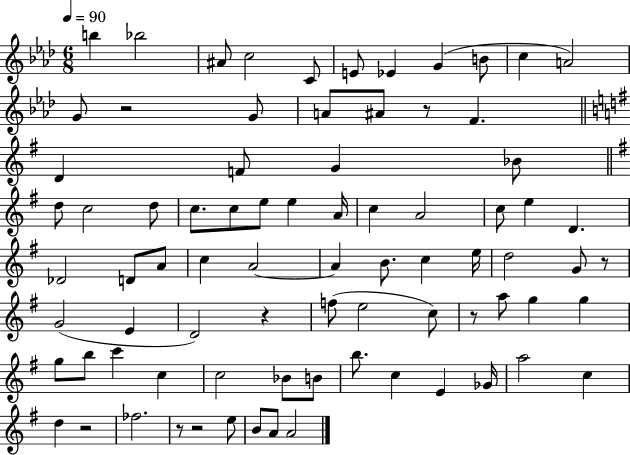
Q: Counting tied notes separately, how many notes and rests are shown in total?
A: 80